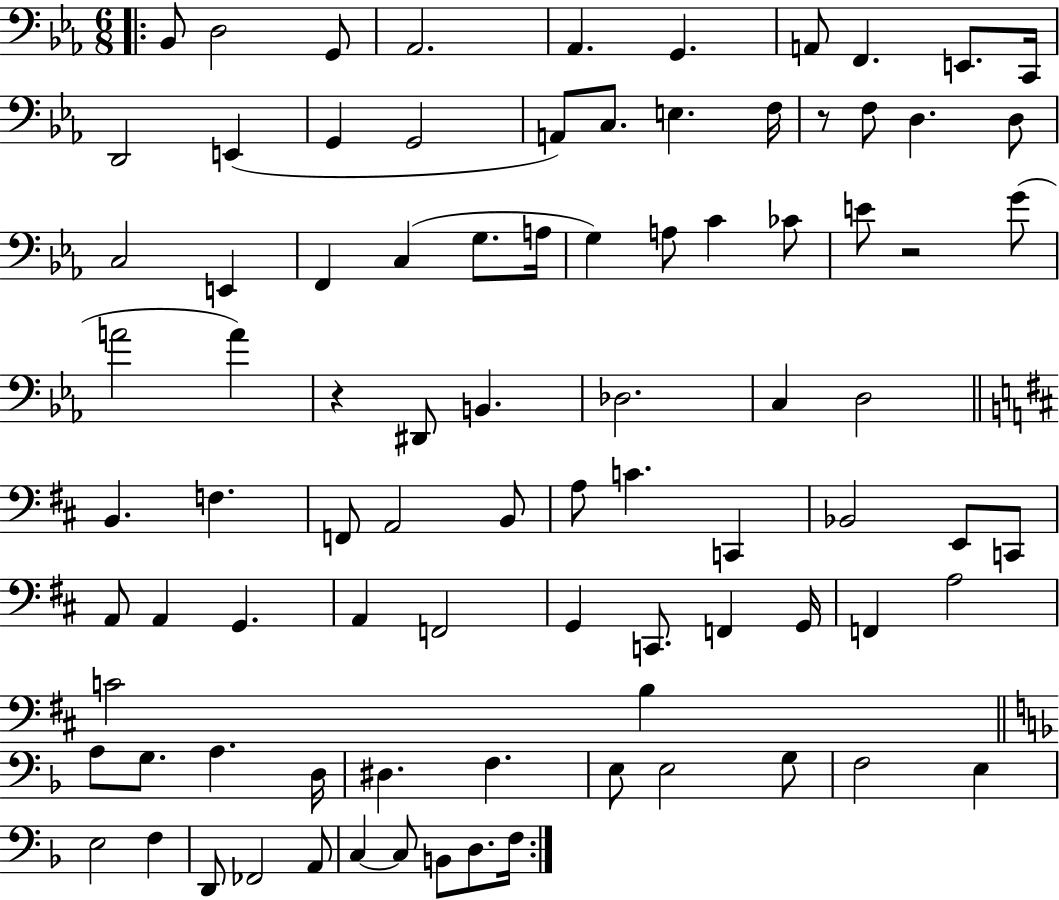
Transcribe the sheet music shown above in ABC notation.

X:1
T:
M:6/8
L:1/8
K:Eb clef=bass
|: B,, D,4 G,, | A,,6 | A,,3 G,,3 | =A,, F,,3 =E,,3/2 C,,/2 |
D,,4 (=E,,2 | G,,2 G,,4 | =A,,) C,3/2 =E,3 F,/2 | z F, D,3 D, |
C,4 =E,,2 | F,,2 (C,2 G,3/2 =A,/2 | G,2) =A, C2 _C | =E z4 (G |
=A4 =A2) | z2 ^D,, =B,,3 | _D,6 | C,2 D,4 ||
K:D clef=bass
B,,3 =F,3 | =F,, A,,4 B,, | A, =C3 =C,,2 | _B,,4 E,, =C,, |
A,, A,,2 G,,3 | A,,2 =F,,4 | G,,2 =C,,3/2 =F,,2 G,,/2 | =F,,2 A,4 |
=C4 B,2 ||
K:F clef=bass
A, G,3/2 A,3 D,/2 | ^D,3 F,3 | E, E,4 G, | F,4 E,2 |
E,4 F,2 | D,, _F,,4 A,, | C,2- C, =B,, D,3/2 F,/2 :|